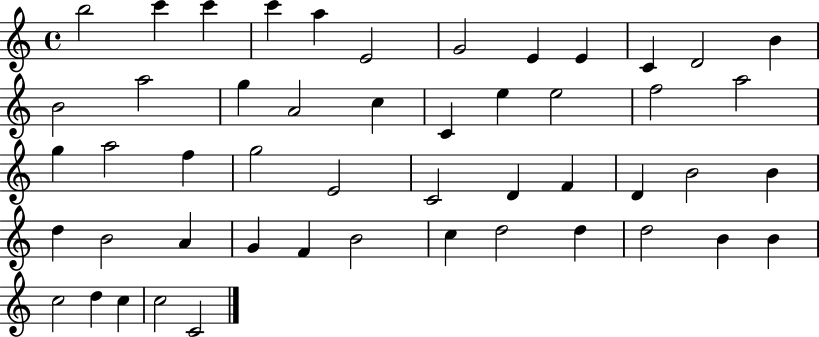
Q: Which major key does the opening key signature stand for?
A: C major